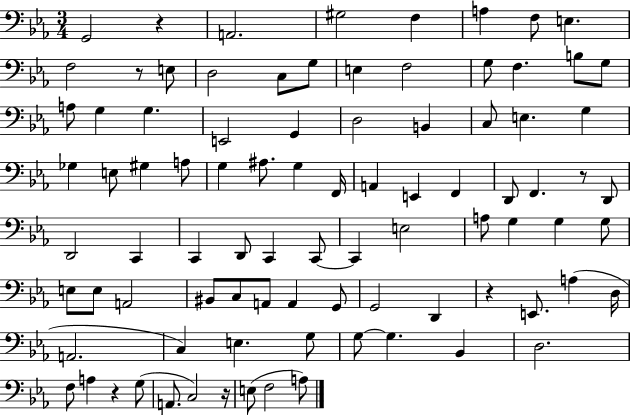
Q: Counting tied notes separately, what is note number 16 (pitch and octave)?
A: F3